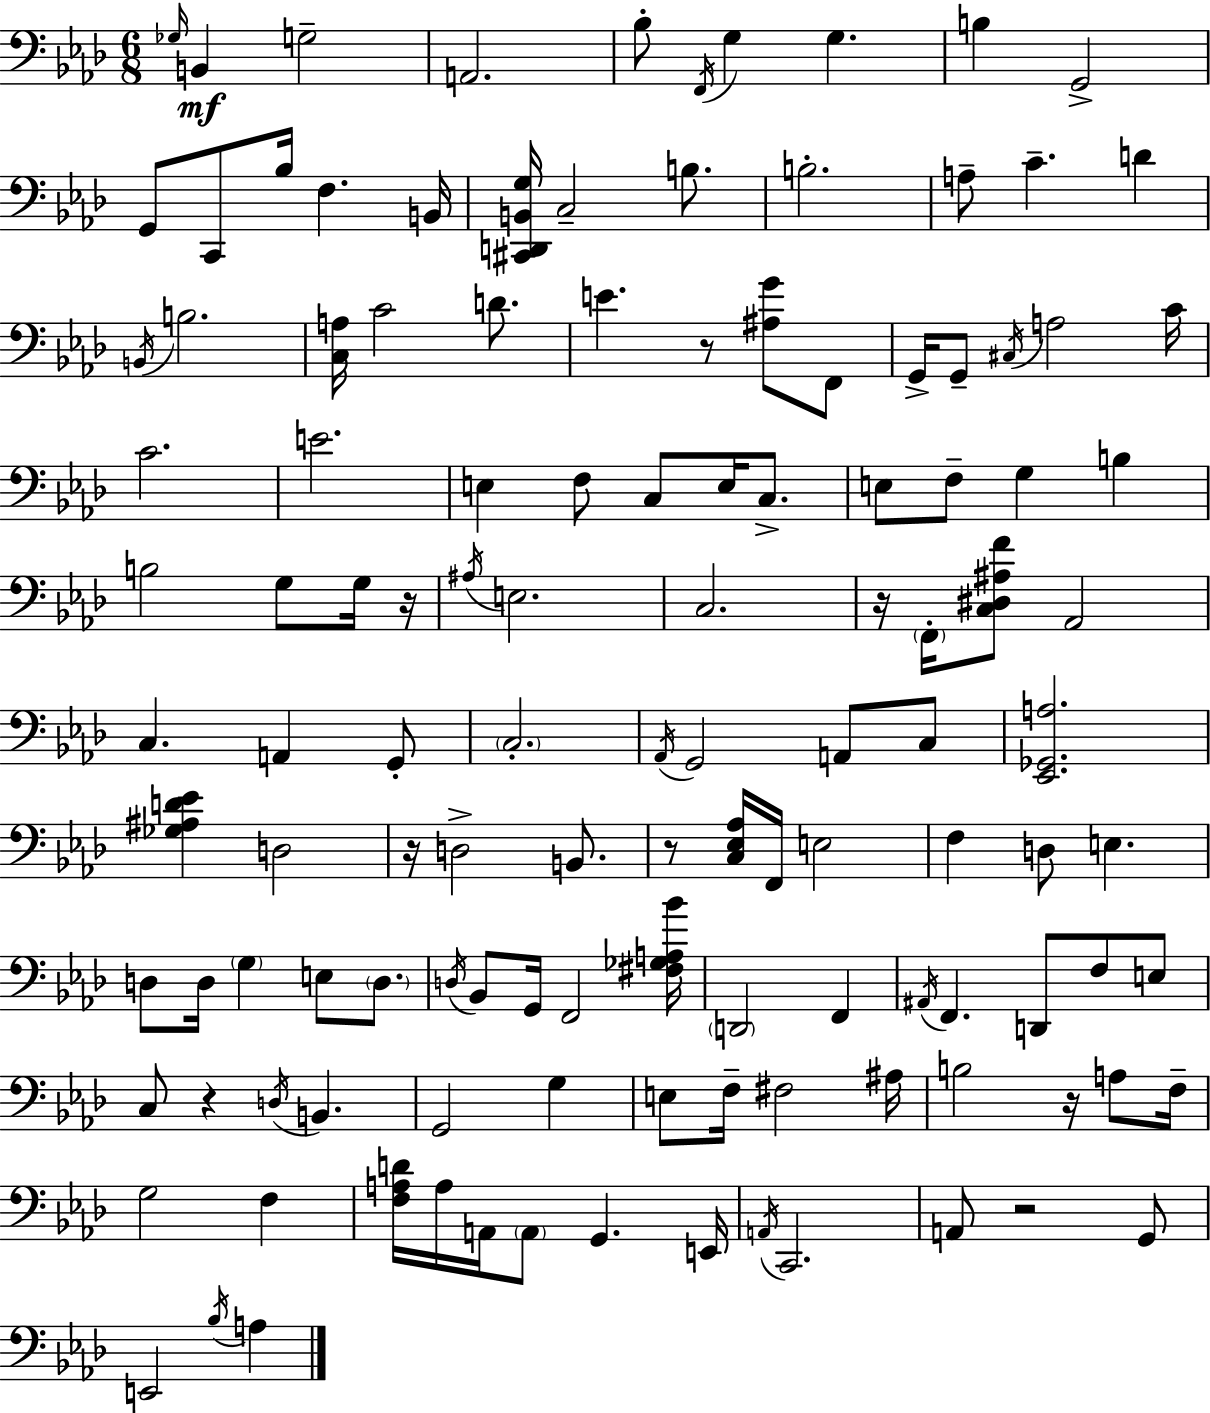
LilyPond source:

{
  \clef bass
  \numericTimeSignature
  \time 6/8
  \key f \minor
  \grace { ges16 }\mf b,4 g2-- | a,2. | bes8-. \acciaccatura { f,16 } g4 g4. | b4 g,2-> | \break g,8 c,8 bes16 f4. b,16 | <cis, d, b, g>16 c2-- b8. | b2.-. | a8-- c'4.-- d'4 | \break \acciaccatura { b,16 } b2. | <c a>16 c'2 d'8. | e'4. r8 <ais g'>8 f,8 | g,16-> g,8-- \acciaccatura { cis16 } a2 c'16 | \break c'2. | e'2. | e4 f8 c8 e16 c8.-> | e8 f8-- g4 b4 | \break b2 g8 g16 r16 | \acciaccatura { ais16 } e2. | c2. | r16 \parenthesize f,16-. <c dis ais f'>8 aes,2 | \break c4. a,4 g,8-. | \parenthesize c2.-. | \acciaccatura { aes,16 } g,2 a,8 c8 | <ees, ges, a>2. | \break <ges ais d' ees'>4 d2 | r16 d2-> b,8. | r8 <c ees aes>16 f,16 e2 | f4 d8 e4. | \break d8 d16 \parenthesize g4 e8 \parenthesize d8. | \acciaccatura { d16 } bes,8 g,16 f,2 <fis ges a bes'>16 | \parenthesize d,2 f,4 | \acciaccatura { ais,16 } f,4. d,8 f8 e8 | \break c8 r4 \acciaccatura { d16 } b,4. | g,2 g4 | e8 f16-- fis2 ais16 | b2 r16 a8 f16-- | \break g2 f4 | <f a d'>16 a16 a,16 \parenthesize a,8 g,4. e,16 | \acciaccatura { a,16 } c,2. | a,8 r2 g,8 | \break e,2 \acciaccatura { bes16 } a4 | \bar "|."
}